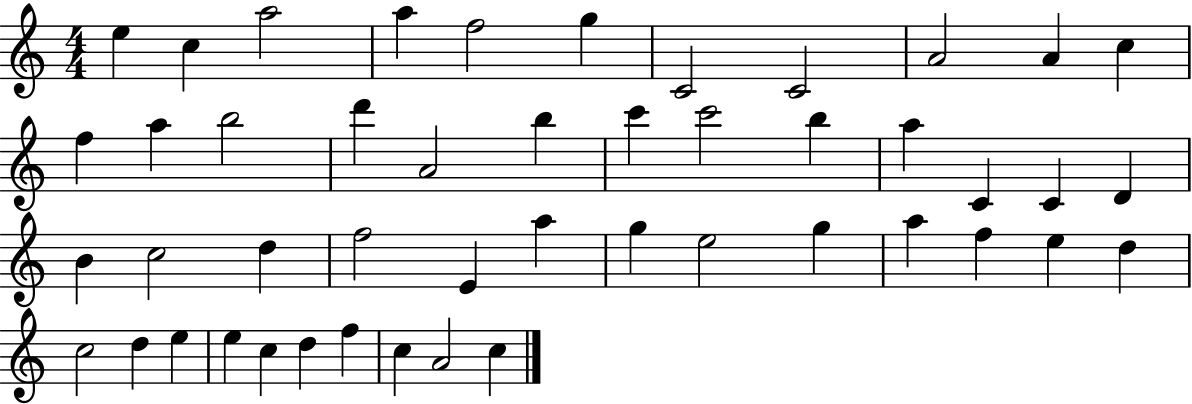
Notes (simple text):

E5/q C5/q A5/h A5/q F5/h G5/q C4/h C4/h A4/h A4/q C5/q F5/q A5/q B5/h D6/q A4/h B5/q C6/q C6/h B5/q A5/q C4/q C4/q D4/q B4/q C5/h D5/q F5/h E4/q A5/q G5/q E5/h G5/q A5/q F5/q E5/q D5/q C5/h D5/q E5/q E5/q C5/q D5/q F5/q C5/q A4/h C5/q